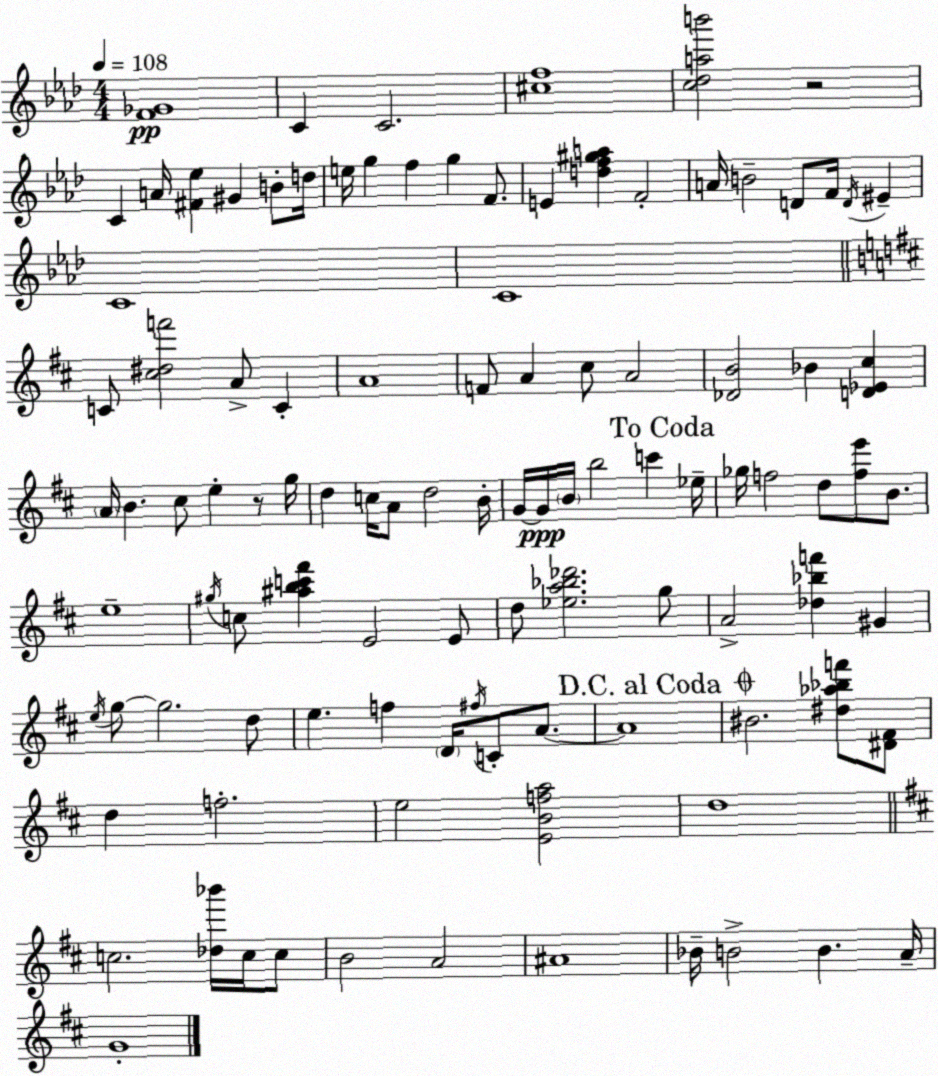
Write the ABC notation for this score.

X:1
T:
M:4/4
L:1/8
Q:1/4=108
K:Fm
!pp![F_G]8 | C2 C6 | [^cf]8 | [cd=a=b']4 z4 |
C2 =A/2 [^Fe]2 ^G2 .=B =d/2 | =e/2 g2 f2 g2 F3/2 | =E2 [=df^g=a]2 .F4 | =A/2 !tenuto!=B4 =D F/2 {/=D/2} !tenuto!^E2 |
C8 | C8 ||
K:D
=C [^c^d=f']4 !accent!A .=C2 | A8 | =F A2 c A4 | [_DB]4 _B2 [=D_Ec]2 |
A/2 B3 c .e2 z g/2 | d2 =c/2 A d4 .B/2 | G/2- !ppp!G/2 B/2 b4 =c'2 !tenuto!_e/2 "^To Coda"| _g/2 =f4 d [=fe'] B3/2 |
!tenuto!e8 | {/^g/2} =c [^ab=c'f']2 E4 E | d [_ea_b_d']6 g | !accent!A4 [_d_b=f']2 ^G2 |
{/e/2} g- g6 d | e3 =f2 D/2 {/^f/2} .=C A3/2- | A8 "^D.C. al Coda"| !coda!^B6 [^d_a_b=f'] [^D^F] |
d2 .=f6 | e4 [EB=fa]4 | d8 ||
K:D
=c6 [_d_b']/2 =c/2 =c | B4 A4 | ^A8 | !tenuto!_B/2 !accent!=B4 =B3 !tenuto!A/2 |
.G8 |]